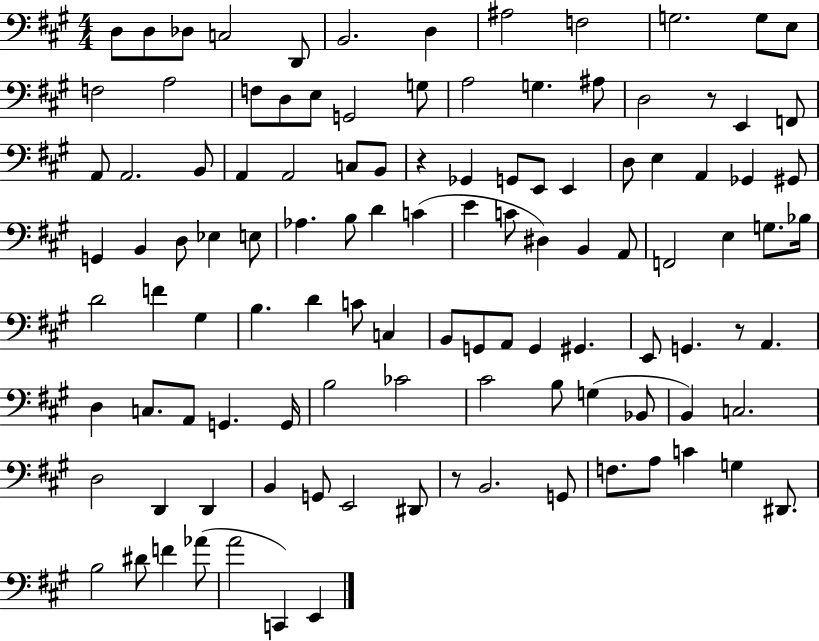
D3/e D3/e Db3/e C3/h D2/e B2/h. D3/q A#3/h F3/h G3/h. G3/e E3/e F3/h A3/h F3/e D3/e E3/e G2/h G3/e A3/h G3/q. A#3/e D3/h R/e E2/q F2/e A2/e A2/h. B2/e A2/q A2/h C3/e B2/e R/q Gb2/q G2/e E2/e E2/q D3/e E3/q A2/q Gb2/q G#2/e G2/q B2/q D3/e Eb3/q E3/e Ab3/q. B3/e D4/q C4/q E4/q C4/e D#3/q B2/q A2/e F2/h E3/q G3/e. Bb3/s D4/h F4/q G#3/q B3/q. D4/q C4/e C3/q B2/e G2/e A2/e G2/q G#2/q. E2/e G2/q. R/e A2/q. D3/q C3/e. A2/e G2/q. G2/s B3/h Cb4/h C#4/h B3/e G3/q Bb2/e B2/q C3/h. D3/h D2/q D2/q B2/q G2/e E2/h D#2/e R/e B2/h. G2/e F3/e. A3/e C4/q G3/q D#2/e. B3/h D#4/e F4/q Ab4/e A4/h C2/q E2/q